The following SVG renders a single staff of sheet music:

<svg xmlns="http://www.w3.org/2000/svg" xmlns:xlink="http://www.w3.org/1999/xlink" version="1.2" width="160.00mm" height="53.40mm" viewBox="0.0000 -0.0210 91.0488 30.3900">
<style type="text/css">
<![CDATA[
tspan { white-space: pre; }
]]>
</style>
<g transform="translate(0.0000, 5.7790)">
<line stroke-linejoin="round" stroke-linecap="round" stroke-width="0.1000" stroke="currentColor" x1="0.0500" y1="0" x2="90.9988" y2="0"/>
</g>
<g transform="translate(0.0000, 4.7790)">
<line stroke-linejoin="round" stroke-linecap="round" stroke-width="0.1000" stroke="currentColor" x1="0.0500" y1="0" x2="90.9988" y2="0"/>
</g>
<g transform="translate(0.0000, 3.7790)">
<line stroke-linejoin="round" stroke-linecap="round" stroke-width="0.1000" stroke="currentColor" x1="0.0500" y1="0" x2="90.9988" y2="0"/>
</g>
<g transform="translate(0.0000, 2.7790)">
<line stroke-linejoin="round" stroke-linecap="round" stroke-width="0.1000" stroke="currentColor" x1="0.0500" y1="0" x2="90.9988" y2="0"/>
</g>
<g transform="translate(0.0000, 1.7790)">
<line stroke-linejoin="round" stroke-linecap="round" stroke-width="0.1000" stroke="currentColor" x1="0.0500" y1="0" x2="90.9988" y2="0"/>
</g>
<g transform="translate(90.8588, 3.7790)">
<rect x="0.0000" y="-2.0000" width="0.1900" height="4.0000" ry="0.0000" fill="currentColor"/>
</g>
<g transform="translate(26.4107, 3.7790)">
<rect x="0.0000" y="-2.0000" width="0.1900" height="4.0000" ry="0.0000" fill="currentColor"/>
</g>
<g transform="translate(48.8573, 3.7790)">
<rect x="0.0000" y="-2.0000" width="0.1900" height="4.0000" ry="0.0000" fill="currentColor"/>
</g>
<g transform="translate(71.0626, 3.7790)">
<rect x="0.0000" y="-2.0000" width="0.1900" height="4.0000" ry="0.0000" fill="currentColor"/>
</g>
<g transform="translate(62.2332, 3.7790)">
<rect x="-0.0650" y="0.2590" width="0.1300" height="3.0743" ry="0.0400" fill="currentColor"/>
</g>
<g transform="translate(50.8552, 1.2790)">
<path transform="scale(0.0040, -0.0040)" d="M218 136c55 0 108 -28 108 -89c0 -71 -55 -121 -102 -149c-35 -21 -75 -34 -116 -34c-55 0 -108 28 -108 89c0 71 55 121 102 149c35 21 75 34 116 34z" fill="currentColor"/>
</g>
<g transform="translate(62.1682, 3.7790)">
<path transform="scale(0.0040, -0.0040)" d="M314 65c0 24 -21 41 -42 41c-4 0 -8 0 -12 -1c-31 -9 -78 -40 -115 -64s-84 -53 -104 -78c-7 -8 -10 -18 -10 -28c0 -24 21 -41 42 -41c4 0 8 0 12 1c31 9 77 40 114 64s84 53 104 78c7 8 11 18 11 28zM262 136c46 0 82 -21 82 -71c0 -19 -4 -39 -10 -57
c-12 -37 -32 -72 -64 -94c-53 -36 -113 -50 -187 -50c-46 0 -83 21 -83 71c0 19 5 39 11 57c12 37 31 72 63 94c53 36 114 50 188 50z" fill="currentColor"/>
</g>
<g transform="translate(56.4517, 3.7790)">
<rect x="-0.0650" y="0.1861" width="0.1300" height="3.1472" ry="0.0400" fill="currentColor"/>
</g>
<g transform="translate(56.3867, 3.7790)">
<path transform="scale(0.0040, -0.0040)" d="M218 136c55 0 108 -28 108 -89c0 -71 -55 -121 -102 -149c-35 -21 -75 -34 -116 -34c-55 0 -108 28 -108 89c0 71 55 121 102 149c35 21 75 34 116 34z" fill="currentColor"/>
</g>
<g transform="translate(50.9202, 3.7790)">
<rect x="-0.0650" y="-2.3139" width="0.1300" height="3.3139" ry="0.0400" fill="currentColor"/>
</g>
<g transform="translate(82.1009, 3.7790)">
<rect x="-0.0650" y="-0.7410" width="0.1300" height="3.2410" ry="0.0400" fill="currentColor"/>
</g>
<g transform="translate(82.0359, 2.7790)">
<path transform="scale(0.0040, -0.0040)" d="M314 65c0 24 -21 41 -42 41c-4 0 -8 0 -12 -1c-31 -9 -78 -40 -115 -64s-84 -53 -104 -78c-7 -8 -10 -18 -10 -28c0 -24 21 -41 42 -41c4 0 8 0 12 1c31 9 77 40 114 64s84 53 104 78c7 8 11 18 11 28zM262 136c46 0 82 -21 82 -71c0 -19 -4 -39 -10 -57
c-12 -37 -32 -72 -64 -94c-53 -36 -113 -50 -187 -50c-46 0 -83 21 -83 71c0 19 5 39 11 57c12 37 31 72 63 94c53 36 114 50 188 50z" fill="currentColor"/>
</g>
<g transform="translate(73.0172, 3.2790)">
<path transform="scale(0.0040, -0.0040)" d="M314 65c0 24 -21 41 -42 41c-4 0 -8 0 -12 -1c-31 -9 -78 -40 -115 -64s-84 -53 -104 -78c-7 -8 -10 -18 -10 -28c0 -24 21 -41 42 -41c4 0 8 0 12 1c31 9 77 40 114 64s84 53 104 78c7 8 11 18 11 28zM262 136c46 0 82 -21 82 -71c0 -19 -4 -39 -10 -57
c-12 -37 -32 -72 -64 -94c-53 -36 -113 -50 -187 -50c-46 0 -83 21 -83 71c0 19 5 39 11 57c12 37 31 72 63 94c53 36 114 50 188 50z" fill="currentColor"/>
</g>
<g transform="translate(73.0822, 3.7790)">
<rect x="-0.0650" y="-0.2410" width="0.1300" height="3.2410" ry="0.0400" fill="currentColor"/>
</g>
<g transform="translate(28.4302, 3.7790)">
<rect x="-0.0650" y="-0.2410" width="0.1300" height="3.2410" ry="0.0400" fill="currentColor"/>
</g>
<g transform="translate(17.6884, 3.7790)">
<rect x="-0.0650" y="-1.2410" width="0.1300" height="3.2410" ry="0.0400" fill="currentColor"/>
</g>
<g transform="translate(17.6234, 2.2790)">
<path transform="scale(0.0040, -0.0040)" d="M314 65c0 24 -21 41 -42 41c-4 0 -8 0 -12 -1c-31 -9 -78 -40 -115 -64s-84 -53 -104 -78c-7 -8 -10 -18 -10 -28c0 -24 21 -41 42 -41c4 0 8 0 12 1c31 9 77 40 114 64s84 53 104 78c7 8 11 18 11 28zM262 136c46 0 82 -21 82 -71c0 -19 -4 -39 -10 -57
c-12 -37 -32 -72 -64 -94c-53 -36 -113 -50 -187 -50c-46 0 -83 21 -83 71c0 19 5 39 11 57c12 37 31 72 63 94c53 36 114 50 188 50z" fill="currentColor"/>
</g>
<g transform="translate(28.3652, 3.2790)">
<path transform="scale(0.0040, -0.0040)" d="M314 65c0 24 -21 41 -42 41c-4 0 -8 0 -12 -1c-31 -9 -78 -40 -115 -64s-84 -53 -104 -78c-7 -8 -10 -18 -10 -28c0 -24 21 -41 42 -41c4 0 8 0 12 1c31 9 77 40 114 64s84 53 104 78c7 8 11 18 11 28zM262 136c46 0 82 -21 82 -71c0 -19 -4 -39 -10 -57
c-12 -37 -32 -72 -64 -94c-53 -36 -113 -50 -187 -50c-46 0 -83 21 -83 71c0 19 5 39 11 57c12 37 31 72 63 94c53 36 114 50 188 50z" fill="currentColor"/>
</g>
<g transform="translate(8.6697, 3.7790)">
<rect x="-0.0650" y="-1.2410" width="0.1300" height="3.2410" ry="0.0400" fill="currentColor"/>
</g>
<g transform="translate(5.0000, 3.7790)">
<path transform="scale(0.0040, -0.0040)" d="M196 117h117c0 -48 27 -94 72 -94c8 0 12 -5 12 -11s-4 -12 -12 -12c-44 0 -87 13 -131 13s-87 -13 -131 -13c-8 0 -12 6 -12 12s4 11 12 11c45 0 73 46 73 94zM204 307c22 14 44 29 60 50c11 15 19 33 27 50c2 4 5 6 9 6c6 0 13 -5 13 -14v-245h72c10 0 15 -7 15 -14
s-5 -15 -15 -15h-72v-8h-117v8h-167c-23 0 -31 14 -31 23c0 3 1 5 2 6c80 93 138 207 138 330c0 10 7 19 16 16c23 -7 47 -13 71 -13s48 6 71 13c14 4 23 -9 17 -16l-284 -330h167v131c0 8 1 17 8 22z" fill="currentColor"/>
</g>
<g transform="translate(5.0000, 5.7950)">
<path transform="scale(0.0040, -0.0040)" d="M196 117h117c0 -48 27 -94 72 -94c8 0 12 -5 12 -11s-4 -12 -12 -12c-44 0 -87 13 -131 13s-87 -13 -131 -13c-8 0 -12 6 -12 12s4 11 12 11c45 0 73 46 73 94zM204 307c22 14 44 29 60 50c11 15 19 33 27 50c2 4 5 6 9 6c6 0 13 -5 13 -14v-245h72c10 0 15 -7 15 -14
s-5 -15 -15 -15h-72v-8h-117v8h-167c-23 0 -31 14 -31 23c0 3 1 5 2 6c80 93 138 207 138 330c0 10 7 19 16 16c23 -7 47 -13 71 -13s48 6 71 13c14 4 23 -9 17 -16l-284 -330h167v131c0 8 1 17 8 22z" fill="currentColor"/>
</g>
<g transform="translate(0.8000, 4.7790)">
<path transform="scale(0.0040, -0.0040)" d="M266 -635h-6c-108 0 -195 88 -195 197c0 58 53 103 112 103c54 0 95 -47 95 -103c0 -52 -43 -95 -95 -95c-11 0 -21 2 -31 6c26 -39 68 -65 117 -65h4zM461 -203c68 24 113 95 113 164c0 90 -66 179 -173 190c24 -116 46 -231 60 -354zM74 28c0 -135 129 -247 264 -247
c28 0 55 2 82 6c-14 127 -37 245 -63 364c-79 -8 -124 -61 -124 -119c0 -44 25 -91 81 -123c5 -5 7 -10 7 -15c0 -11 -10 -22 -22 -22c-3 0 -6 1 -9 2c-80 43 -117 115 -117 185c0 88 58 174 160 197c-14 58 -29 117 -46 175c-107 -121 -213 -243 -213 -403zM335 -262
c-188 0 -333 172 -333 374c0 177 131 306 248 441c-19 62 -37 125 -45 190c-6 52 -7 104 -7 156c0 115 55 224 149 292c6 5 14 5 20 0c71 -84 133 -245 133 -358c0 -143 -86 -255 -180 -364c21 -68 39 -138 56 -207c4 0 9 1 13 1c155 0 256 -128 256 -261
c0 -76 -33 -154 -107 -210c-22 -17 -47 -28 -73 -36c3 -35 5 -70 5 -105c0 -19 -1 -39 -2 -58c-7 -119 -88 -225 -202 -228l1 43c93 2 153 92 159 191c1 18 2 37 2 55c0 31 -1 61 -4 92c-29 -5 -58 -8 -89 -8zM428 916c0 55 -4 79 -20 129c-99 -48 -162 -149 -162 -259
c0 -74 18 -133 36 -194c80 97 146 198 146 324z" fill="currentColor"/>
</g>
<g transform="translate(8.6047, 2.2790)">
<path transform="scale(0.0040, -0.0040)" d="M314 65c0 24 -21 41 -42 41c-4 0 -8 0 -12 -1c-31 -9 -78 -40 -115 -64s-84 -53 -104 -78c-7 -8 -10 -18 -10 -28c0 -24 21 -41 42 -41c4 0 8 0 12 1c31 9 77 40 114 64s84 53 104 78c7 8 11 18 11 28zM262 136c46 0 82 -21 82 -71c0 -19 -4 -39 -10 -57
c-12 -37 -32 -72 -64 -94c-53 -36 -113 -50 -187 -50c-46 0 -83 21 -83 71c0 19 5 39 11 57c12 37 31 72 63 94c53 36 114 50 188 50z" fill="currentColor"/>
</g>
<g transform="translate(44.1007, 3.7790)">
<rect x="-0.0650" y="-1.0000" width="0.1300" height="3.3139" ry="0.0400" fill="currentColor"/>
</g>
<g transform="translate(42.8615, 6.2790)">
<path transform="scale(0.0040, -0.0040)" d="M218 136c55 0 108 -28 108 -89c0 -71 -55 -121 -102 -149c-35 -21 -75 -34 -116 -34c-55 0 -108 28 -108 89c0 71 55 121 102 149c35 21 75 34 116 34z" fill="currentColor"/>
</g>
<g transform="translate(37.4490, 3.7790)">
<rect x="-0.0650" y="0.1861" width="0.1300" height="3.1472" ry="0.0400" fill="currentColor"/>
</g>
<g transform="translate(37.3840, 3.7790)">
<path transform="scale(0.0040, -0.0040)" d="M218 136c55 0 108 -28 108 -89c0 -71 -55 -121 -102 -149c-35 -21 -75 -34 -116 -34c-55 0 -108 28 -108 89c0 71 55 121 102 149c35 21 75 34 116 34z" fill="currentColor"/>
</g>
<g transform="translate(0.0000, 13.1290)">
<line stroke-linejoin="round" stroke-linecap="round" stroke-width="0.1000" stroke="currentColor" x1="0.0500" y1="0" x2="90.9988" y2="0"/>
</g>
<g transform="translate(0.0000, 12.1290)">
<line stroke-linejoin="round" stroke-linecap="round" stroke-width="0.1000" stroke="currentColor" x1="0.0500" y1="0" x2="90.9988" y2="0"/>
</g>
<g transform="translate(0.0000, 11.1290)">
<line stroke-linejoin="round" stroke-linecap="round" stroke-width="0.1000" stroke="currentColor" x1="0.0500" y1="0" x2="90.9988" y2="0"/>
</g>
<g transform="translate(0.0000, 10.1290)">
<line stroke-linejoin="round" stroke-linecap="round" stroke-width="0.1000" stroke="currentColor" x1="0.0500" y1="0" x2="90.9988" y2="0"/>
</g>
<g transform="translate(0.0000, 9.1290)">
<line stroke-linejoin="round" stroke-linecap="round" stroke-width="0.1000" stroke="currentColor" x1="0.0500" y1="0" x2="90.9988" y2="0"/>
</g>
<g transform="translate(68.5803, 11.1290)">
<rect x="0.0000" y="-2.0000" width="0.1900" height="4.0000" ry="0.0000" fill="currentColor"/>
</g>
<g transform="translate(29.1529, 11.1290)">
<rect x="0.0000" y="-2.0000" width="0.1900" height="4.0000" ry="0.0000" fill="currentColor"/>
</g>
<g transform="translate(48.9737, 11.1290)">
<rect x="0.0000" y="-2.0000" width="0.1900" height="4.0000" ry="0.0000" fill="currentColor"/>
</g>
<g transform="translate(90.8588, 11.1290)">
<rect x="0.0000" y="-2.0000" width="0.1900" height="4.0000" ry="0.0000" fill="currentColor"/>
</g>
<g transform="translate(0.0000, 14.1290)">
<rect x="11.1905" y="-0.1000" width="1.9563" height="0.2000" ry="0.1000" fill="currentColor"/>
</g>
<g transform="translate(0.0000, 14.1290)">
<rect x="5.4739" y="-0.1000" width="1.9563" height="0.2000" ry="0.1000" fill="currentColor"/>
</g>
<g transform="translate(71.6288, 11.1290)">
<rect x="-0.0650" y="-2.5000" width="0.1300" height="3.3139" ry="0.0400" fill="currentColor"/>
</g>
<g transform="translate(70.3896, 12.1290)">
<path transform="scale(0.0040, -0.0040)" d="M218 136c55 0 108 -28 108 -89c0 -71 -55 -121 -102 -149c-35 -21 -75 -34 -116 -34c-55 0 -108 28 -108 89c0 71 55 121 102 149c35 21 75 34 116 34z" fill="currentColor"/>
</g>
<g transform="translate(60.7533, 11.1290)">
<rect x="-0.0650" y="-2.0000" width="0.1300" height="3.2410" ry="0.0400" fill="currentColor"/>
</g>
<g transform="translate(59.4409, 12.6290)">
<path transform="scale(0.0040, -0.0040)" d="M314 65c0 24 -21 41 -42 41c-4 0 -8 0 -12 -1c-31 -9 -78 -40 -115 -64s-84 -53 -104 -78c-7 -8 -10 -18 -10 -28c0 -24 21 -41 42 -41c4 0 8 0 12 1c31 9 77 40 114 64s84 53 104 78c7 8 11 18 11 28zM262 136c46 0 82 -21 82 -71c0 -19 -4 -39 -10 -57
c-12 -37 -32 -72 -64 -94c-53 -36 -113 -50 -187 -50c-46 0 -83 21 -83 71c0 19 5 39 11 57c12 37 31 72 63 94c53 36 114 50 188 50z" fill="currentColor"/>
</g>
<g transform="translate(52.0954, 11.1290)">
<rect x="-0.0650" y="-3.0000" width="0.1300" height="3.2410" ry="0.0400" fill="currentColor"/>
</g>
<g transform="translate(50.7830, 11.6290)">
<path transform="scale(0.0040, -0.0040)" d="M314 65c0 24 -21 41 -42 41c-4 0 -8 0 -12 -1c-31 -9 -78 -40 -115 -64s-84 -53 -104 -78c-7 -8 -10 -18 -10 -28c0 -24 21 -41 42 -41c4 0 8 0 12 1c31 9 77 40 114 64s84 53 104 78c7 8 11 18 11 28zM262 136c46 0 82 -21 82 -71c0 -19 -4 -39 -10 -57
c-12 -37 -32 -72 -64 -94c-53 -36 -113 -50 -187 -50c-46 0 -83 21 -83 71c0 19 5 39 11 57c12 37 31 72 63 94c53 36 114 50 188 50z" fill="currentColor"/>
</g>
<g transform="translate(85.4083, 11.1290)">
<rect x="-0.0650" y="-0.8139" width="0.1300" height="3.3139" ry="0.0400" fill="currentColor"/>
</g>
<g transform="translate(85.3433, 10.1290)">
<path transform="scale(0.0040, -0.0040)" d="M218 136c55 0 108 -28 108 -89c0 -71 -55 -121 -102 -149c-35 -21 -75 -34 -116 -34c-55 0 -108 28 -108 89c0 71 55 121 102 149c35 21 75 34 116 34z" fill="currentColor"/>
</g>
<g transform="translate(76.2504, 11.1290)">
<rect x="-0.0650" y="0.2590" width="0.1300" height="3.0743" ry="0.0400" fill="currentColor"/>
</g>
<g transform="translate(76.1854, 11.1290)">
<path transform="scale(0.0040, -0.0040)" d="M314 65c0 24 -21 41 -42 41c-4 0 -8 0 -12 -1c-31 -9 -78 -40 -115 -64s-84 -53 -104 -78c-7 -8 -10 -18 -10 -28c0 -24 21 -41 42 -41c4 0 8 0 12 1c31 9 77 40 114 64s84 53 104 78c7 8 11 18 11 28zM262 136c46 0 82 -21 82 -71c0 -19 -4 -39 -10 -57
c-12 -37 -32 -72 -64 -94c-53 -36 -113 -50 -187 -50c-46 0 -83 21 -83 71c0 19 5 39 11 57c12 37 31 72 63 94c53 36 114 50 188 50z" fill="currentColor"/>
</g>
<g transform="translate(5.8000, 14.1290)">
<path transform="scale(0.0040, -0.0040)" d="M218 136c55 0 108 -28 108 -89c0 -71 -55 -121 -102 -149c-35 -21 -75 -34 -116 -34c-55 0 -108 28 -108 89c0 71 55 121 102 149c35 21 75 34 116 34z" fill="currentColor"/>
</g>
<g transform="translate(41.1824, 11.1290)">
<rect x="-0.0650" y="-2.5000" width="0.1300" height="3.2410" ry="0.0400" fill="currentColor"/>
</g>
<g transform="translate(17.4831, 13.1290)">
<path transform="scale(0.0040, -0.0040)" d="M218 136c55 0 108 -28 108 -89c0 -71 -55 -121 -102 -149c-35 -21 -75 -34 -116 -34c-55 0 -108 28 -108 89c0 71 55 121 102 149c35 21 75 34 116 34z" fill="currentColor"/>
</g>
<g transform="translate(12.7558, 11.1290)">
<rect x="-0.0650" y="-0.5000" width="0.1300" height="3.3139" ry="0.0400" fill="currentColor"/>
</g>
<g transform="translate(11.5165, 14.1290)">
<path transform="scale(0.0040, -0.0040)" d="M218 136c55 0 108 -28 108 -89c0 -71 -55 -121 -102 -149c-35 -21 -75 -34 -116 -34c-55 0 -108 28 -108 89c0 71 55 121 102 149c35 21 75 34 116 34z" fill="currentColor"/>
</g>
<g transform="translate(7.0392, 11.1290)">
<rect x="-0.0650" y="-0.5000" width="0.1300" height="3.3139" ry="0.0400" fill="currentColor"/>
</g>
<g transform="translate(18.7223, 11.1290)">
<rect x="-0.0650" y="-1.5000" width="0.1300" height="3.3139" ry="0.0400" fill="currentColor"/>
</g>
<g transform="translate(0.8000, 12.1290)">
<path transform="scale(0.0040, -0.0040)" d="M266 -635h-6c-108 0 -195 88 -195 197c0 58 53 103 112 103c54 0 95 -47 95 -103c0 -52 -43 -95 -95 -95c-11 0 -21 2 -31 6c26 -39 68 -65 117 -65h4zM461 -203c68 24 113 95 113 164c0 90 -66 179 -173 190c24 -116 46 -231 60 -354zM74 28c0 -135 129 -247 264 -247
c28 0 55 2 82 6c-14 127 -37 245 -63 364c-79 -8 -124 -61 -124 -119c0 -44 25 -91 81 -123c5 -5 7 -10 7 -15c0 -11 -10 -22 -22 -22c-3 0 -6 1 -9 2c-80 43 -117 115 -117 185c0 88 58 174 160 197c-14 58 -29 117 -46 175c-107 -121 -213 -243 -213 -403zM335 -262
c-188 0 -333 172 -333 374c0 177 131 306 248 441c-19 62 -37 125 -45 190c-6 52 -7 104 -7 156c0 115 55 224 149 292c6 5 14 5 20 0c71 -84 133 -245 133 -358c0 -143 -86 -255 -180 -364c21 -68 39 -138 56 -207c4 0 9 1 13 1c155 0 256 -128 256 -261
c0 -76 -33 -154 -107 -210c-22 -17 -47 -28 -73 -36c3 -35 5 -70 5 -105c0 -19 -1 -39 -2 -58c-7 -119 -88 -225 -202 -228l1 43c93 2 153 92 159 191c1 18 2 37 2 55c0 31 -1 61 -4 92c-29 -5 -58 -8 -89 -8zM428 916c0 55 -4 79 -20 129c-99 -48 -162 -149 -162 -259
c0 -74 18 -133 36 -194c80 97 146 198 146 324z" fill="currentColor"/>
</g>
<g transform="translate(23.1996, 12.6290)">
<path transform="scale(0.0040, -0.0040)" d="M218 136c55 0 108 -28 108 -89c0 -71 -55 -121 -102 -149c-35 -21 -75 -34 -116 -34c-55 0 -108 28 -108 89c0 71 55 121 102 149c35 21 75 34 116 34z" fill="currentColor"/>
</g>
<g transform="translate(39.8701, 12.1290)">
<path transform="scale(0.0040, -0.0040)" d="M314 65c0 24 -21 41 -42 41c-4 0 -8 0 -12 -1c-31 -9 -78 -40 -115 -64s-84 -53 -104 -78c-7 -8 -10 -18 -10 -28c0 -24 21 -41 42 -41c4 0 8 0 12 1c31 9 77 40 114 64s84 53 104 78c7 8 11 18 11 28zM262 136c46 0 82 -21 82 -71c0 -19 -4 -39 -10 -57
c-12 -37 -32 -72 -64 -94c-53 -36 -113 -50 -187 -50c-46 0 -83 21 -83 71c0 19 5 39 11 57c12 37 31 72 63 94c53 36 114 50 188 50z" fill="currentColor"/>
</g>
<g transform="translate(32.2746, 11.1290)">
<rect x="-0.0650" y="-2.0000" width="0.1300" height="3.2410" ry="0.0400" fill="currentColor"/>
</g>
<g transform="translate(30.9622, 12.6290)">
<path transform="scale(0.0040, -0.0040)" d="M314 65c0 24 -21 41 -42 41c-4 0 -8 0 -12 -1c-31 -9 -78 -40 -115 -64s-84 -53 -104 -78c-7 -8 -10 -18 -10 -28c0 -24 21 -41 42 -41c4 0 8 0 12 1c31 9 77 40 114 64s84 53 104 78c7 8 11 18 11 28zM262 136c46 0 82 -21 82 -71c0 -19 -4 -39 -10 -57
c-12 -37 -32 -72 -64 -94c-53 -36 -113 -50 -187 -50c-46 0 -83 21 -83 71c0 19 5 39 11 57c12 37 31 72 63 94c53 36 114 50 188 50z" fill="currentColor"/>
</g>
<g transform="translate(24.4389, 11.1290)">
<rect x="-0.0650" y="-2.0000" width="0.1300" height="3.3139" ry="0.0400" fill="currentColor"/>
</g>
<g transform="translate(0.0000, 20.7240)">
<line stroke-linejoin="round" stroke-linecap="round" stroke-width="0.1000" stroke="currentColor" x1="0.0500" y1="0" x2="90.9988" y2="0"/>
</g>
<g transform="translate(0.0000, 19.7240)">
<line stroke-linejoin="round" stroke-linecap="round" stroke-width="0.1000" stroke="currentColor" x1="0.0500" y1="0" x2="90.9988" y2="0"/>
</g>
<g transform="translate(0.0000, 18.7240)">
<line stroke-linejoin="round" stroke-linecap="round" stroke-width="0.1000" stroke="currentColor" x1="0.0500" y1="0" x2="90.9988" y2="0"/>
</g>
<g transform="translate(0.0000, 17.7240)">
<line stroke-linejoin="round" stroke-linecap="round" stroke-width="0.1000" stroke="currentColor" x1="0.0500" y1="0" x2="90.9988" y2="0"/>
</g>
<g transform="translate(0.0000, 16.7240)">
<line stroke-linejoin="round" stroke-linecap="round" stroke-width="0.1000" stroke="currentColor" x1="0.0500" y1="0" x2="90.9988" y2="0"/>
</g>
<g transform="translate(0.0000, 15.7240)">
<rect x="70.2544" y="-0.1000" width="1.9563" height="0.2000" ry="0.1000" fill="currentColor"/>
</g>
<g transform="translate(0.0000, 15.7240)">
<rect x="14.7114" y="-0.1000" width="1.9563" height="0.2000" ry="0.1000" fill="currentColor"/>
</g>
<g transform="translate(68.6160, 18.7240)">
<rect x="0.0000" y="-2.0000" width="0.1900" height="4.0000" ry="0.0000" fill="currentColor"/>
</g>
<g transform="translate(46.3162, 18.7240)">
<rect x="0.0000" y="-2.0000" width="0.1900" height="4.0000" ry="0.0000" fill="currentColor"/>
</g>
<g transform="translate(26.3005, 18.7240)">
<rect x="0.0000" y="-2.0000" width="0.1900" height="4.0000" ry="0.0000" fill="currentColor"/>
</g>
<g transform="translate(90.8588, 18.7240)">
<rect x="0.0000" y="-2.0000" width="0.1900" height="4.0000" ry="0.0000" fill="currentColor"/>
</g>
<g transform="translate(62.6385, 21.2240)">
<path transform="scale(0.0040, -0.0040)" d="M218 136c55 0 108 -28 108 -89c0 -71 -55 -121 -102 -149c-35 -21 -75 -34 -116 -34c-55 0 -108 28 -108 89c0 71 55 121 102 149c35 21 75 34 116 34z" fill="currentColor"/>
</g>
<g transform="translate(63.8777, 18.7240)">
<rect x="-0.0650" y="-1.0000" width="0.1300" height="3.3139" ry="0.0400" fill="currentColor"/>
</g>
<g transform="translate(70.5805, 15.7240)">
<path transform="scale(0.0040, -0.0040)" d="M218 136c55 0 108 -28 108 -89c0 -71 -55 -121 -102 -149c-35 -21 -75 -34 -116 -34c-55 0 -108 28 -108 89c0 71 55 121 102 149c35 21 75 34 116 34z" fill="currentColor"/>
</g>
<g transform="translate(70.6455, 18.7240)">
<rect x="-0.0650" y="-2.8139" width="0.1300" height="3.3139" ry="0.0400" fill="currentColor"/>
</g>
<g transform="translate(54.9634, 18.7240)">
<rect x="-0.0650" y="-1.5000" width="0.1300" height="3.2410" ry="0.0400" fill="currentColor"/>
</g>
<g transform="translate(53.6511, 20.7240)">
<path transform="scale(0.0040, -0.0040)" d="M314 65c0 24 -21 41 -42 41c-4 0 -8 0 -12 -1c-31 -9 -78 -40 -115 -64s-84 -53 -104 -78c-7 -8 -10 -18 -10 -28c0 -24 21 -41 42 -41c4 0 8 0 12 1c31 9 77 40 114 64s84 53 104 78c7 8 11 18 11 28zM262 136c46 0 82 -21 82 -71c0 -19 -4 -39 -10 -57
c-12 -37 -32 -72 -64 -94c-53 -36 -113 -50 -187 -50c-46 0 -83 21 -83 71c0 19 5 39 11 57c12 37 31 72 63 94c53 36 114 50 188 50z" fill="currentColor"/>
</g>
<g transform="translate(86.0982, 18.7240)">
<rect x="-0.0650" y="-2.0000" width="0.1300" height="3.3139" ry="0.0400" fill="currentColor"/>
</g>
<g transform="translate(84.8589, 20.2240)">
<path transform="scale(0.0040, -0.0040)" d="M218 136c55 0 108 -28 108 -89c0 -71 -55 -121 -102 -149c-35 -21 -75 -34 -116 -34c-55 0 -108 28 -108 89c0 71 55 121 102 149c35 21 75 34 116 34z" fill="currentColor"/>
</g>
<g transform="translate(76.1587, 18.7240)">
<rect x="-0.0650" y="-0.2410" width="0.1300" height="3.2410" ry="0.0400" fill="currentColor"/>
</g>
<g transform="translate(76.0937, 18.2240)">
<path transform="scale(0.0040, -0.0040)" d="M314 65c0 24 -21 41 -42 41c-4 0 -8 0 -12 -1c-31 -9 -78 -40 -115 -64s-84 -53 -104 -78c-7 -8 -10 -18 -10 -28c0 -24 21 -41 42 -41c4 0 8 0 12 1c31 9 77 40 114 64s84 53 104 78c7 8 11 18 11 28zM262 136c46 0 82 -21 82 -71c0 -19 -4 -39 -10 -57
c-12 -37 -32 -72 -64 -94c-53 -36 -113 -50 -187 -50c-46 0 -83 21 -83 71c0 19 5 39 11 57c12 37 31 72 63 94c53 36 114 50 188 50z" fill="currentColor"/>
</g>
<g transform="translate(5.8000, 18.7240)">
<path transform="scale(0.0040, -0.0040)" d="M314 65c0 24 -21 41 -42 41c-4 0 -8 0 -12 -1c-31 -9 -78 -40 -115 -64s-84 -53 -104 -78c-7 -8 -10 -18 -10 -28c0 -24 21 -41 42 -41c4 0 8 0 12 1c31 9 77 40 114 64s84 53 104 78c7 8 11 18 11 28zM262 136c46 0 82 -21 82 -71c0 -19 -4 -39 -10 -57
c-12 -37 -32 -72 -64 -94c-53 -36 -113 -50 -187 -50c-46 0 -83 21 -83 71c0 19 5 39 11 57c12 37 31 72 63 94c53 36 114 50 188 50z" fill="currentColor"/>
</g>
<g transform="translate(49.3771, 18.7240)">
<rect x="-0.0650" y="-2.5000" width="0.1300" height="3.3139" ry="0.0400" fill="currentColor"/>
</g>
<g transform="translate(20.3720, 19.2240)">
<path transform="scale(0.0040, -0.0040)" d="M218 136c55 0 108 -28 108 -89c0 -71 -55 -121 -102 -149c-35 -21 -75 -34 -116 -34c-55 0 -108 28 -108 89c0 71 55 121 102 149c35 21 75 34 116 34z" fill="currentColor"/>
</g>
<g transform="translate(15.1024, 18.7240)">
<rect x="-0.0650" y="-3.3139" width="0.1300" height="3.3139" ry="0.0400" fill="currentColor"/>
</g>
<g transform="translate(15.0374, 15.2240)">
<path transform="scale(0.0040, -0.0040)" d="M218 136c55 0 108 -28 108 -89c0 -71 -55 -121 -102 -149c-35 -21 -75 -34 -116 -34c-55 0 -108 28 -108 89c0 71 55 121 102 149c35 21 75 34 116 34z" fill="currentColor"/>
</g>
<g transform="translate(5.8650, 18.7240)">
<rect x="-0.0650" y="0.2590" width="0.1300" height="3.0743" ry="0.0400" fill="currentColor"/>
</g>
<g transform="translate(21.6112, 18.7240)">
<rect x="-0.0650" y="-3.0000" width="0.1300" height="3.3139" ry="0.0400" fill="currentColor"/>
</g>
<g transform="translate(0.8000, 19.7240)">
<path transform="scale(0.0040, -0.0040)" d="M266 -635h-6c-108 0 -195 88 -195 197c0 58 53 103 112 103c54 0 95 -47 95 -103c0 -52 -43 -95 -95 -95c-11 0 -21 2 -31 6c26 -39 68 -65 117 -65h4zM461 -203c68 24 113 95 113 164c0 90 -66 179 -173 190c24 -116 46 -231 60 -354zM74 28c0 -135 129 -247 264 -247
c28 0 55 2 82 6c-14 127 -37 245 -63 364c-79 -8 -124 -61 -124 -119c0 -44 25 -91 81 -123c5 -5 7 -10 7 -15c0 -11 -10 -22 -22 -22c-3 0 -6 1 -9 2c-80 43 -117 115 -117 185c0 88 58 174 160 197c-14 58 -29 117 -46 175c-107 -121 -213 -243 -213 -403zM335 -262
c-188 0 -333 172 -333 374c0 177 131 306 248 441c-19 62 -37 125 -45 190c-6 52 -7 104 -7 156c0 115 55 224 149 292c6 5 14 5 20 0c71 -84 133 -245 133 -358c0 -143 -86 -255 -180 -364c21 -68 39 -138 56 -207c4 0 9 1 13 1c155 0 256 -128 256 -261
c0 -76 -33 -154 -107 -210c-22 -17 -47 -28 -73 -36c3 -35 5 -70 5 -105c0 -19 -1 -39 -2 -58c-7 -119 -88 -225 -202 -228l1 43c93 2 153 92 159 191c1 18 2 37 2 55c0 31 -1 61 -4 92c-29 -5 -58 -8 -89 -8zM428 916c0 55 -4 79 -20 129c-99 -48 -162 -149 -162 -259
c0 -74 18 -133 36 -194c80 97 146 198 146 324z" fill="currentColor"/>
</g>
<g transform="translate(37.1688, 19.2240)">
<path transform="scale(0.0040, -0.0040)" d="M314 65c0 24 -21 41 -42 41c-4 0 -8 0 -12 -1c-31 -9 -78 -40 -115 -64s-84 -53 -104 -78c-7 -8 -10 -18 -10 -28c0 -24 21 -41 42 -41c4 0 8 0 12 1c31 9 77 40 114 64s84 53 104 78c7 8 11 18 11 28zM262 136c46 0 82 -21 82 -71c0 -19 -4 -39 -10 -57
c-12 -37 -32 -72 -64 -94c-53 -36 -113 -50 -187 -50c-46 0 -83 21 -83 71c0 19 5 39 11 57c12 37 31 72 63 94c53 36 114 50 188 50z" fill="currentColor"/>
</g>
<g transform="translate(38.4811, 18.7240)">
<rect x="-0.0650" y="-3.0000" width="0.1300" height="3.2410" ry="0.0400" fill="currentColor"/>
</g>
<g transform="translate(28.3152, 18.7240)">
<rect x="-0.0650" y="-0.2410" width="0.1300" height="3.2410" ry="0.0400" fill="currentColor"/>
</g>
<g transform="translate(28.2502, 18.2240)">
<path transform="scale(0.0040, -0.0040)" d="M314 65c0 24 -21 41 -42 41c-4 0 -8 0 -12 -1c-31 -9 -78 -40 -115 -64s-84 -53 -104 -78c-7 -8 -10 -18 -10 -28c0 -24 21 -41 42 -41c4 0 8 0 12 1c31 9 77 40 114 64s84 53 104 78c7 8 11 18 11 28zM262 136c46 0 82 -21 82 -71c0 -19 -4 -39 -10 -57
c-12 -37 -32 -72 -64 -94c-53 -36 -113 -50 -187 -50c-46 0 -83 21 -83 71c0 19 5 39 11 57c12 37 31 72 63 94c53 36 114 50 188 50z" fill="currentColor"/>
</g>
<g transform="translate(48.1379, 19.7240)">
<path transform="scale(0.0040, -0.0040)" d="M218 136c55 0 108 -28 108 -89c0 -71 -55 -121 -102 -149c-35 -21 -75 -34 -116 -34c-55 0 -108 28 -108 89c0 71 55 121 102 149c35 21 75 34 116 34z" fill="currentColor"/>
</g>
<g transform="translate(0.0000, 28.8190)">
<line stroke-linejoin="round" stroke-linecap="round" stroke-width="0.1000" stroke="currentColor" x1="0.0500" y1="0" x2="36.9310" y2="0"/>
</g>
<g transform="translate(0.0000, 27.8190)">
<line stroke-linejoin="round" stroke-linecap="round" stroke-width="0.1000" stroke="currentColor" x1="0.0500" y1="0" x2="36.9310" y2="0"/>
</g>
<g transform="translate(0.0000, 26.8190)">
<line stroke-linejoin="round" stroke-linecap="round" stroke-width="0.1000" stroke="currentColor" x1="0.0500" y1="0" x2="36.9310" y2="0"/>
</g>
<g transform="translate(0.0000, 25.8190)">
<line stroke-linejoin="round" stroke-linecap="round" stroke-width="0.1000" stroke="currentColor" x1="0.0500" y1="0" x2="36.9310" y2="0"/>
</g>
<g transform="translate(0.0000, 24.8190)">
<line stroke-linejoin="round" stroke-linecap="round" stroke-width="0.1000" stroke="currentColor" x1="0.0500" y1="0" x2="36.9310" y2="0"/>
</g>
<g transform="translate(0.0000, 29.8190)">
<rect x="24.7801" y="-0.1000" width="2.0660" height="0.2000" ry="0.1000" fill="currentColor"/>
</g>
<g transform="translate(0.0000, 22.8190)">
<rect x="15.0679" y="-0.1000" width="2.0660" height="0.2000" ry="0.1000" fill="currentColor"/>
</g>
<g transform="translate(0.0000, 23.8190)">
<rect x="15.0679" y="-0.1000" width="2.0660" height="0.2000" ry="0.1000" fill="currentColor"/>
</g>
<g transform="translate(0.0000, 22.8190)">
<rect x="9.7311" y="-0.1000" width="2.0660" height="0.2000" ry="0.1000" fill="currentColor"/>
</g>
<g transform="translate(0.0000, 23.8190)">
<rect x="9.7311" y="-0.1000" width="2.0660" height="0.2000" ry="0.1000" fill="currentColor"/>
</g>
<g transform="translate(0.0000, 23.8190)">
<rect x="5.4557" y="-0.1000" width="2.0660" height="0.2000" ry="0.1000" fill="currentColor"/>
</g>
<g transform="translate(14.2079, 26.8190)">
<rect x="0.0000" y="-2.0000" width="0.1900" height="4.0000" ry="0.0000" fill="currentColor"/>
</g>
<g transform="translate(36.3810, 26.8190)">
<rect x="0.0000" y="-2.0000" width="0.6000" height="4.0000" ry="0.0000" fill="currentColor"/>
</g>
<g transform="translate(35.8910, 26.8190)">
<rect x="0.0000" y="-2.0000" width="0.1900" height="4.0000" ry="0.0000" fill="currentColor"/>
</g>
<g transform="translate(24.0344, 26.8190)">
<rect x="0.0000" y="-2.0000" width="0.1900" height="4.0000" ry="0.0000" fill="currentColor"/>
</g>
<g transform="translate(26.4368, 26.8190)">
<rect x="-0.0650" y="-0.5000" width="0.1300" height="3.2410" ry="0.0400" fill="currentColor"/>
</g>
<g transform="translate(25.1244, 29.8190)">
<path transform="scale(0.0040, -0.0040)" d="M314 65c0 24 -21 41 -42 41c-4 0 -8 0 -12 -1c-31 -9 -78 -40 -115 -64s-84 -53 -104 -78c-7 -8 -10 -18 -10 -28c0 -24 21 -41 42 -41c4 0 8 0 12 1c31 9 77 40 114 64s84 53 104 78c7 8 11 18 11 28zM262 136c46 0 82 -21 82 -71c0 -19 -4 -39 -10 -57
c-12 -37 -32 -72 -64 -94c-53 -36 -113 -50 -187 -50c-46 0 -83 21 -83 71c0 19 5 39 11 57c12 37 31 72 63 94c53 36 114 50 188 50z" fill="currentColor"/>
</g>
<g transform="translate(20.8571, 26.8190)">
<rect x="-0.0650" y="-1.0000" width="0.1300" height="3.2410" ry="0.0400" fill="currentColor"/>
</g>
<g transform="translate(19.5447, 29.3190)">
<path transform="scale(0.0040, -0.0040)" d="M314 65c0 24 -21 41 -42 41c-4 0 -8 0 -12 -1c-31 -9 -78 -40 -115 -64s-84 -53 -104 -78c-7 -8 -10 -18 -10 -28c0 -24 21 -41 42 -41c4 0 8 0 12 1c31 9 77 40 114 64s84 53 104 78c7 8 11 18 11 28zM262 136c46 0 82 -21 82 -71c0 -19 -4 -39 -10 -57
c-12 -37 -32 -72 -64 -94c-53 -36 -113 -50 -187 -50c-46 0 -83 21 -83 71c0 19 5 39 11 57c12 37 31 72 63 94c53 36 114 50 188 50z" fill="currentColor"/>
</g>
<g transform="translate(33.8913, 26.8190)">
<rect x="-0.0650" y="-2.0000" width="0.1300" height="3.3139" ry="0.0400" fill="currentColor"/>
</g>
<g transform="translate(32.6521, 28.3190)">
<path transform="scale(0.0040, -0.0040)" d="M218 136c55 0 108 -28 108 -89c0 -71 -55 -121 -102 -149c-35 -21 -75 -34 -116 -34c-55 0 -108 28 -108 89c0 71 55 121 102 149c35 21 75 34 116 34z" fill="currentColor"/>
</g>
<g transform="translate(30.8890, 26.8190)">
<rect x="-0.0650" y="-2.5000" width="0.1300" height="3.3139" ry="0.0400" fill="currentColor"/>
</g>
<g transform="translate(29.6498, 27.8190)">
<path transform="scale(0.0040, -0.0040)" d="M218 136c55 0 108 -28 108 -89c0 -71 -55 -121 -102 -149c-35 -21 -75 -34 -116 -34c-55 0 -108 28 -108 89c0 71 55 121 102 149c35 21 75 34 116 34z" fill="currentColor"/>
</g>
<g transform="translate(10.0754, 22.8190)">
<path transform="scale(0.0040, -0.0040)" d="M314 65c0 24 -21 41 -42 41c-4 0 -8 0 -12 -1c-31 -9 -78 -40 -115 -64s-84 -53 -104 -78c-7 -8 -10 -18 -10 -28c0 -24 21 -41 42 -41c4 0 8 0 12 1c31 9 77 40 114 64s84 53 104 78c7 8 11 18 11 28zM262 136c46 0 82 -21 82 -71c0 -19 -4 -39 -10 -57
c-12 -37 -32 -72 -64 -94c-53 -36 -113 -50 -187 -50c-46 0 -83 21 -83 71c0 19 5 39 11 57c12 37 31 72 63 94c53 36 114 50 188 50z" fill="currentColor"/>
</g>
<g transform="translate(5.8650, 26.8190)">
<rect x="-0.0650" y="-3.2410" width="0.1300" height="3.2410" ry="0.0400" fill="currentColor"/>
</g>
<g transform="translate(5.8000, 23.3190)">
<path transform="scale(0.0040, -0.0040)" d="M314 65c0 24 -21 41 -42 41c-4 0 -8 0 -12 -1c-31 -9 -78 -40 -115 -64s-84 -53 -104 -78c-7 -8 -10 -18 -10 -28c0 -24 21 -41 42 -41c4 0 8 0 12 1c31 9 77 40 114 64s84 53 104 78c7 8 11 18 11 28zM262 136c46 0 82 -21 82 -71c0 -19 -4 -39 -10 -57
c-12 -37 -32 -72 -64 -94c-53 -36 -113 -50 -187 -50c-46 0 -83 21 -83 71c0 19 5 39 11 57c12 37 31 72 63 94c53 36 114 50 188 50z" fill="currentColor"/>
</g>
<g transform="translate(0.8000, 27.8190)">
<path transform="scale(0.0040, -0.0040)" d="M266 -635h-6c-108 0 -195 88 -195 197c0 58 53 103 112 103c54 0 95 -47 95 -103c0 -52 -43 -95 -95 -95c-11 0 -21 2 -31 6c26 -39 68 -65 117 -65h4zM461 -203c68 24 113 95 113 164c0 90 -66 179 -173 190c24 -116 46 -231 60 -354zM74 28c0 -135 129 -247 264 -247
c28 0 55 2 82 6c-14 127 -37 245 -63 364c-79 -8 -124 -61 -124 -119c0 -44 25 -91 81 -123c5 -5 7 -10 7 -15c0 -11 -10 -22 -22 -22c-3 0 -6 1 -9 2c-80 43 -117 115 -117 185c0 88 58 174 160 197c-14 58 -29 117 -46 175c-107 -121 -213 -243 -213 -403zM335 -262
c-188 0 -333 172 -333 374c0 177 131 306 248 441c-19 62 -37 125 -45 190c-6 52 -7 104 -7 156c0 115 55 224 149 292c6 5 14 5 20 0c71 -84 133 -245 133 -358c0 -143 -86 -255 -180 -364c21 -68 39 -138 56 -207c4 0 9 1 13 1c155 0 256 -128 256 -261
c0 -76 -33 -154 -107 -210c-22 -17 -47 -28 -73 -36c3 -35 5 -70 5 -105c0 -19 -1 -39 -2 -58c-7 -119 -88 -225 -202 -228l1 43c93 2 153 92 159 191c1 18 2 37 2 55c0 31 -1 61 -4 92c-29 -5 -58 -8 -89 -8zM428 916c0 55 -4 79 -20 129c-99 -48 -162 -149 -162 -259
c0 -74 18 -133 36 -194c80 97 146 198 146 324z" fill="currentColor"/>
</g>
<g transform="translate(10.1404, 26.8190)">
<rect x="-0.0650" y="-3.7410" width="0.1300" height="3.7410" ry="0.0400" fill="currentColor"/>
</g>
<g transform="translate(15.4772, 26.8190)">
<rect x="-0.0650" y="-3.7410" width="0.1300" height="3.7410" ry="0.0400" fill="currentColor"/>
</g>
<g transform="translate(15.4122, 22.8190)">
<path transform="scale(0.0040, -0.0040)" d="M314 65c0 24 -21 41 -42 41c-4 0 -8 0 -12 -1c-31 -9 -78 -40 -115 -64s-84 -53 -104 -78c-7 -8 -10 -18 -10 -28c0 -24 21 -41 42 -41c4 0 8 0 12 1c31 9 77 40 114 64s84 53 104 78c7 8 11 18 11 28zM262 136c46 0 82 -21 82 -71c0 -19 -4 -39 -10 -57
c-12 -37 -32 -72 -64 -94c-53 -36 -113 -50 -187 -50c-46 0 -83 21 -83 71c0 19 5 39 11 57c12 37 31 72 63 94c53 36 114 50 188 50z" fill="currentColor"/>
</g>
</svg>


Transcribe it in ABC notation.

X:1
T:
M:4/4
L:1/8
K:C
e4 e4 | c4 B2 D2 | g2 B2 B4 | c4 d4 |
C2 C2 E2 F2 | F4 G4 | A4 F4 | G2 B4 d2 |
B4 b2 A2 | c4 A4 | G2 E4 D2 | a2 c4 F2 |
b4 c'4 | c'4 D4 | C4 G2 F2 |]